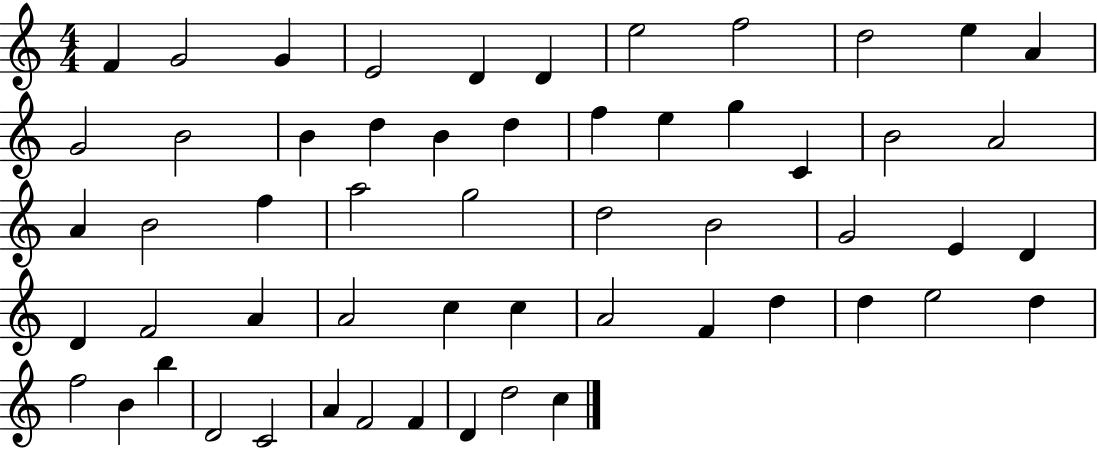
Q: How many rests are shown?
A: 0